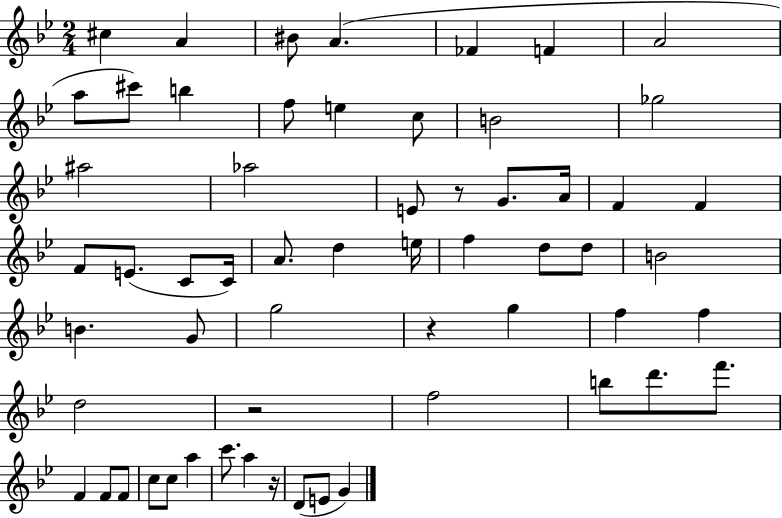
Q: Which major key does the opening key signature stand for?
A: Bb major